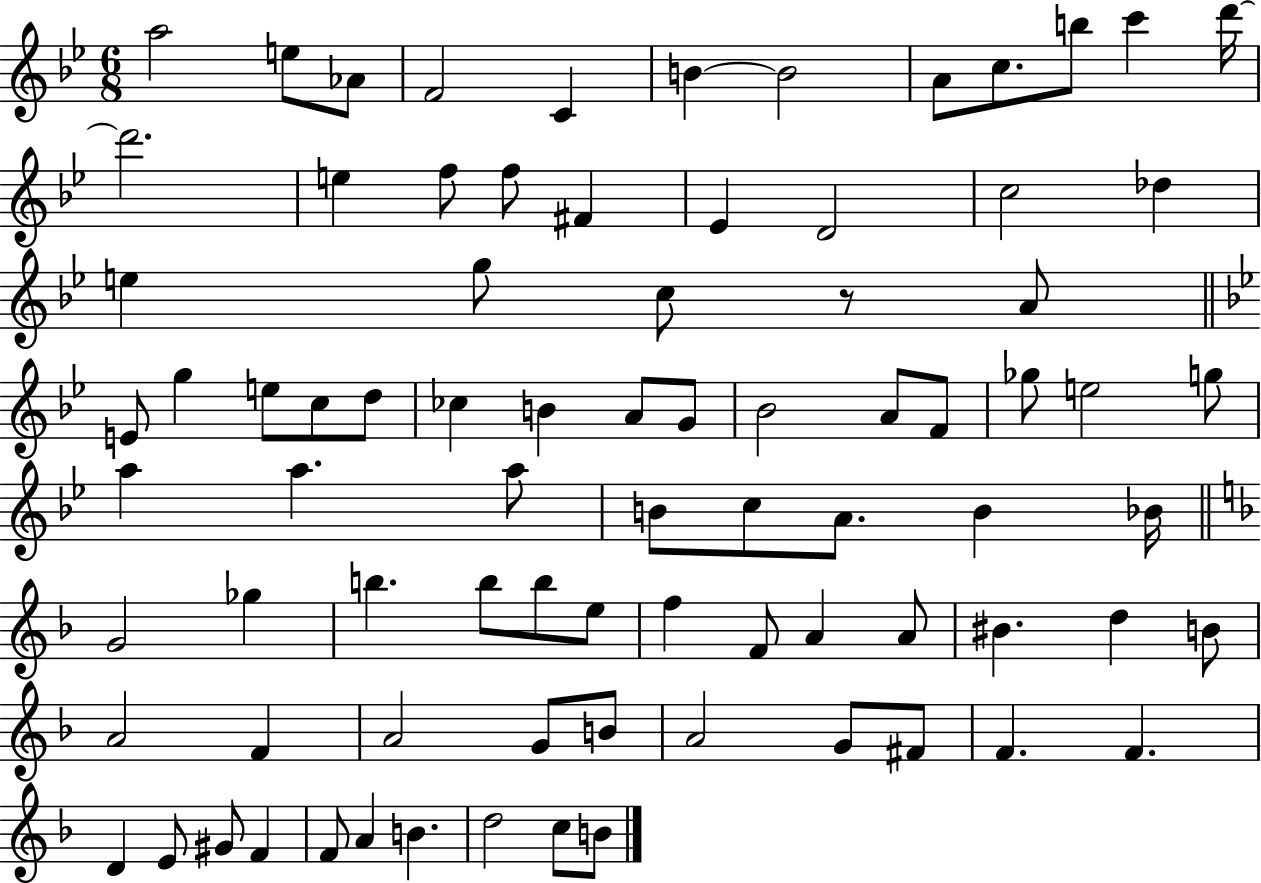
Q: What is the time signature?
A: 6/8